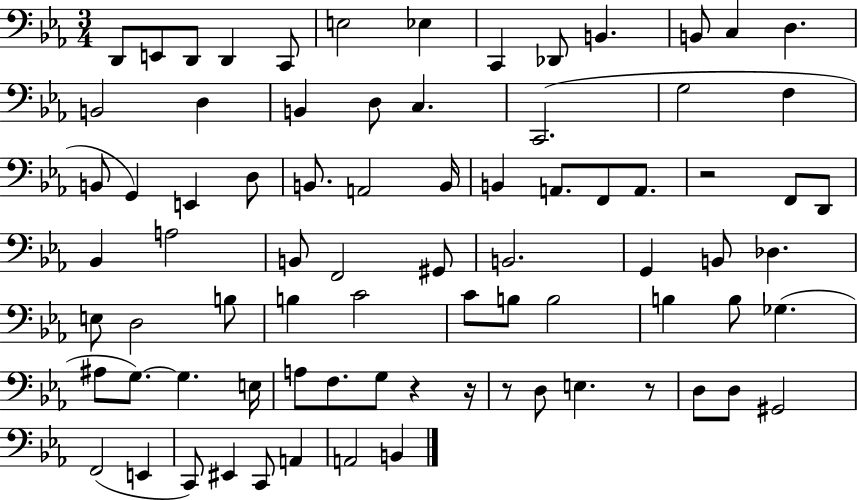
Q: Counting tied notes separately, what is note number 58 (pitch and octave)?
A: E3